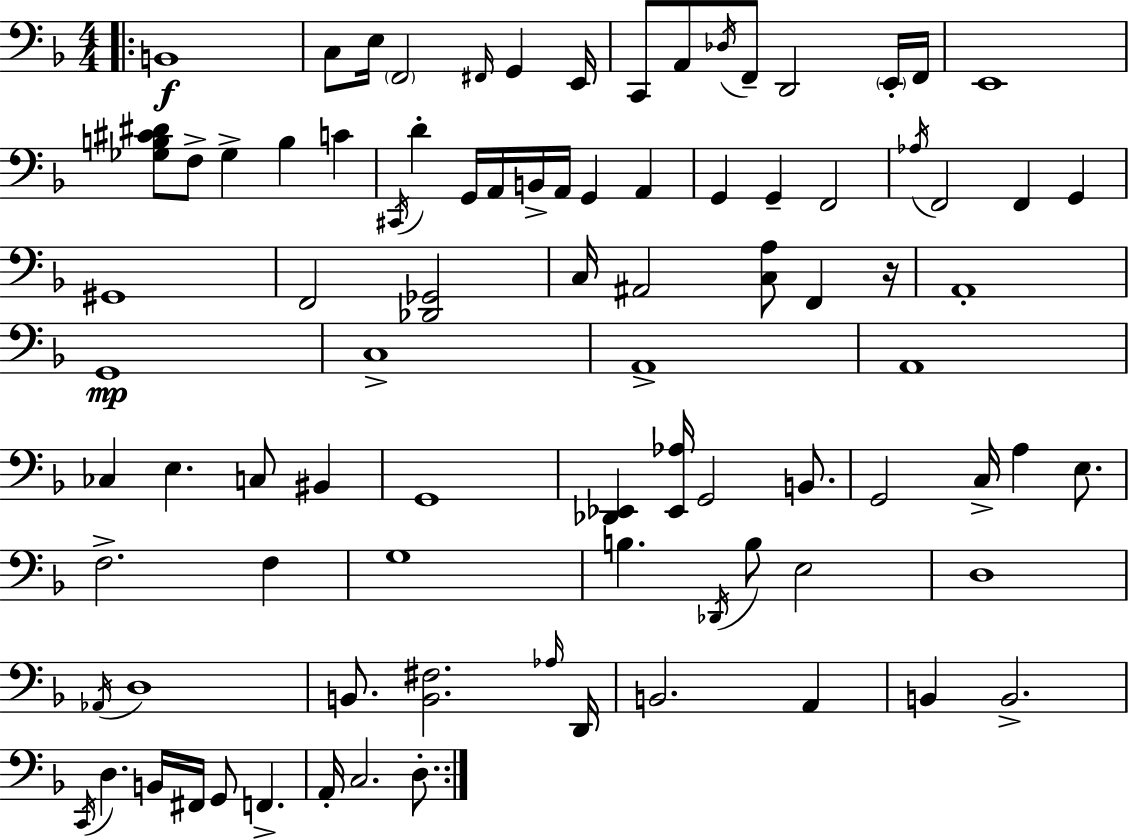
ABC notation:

X:1
T:
M:4/4
L:1/8
K:Dm clef=bass
|: !f!=B,,8 | C, E,/2 F,,4 {^F,,/2} G,,2 E,,/2 | C,, A,, {/_D,/2} !tenuto!F,, =D,,4 .E,,/2 F,,/2 | E,,8 |
[_G,=B,^C^D] !accent!F, !accent!_G,2 =B,2 =C2 | {/^C,,/2} .D2 G,,/2 A,,/2 !accent!=B,,/2 A,,/2 G,,2 A,,2 | G,,2 !tenuto!G,,2 F,,4 | {/_A,/2} F,,4 F,,2 G,,2 |
^G,,8 | F,,4 [_D,,_G,,]4 | C,/2 ^A,,4 [C,=A,] F,,2 z/2 | .A,,8 |
!mp!G,,8 | !accent!C,8 | !accent!A,,8 | A,,8 |
_C,2 E,3 =C, ^B,,2 | G,,8 | [_D,,_E,,]2 [_E,,_A,]/2 G,,4 =B,,3/2 | G,,4 !accent!C,/2 A,2 E,3/2 |
!accent!F,6 F,2 | G,8 | =B,3 {/_D,,/2} =B, E,4 | D,8 |
{/_A,,/2} D,8 | =B,,3/2 [=B,,^F,]6 {_A,/2} D,,/2 | =B,,6 A,,2 | =B,,2 !accent!=B,,6 |
{/C,,/2} D,3 =B,,/2 ^F,,/2 G,, !accent!=F,,3 | .A,,/2 C,6 .D,3/2 :|